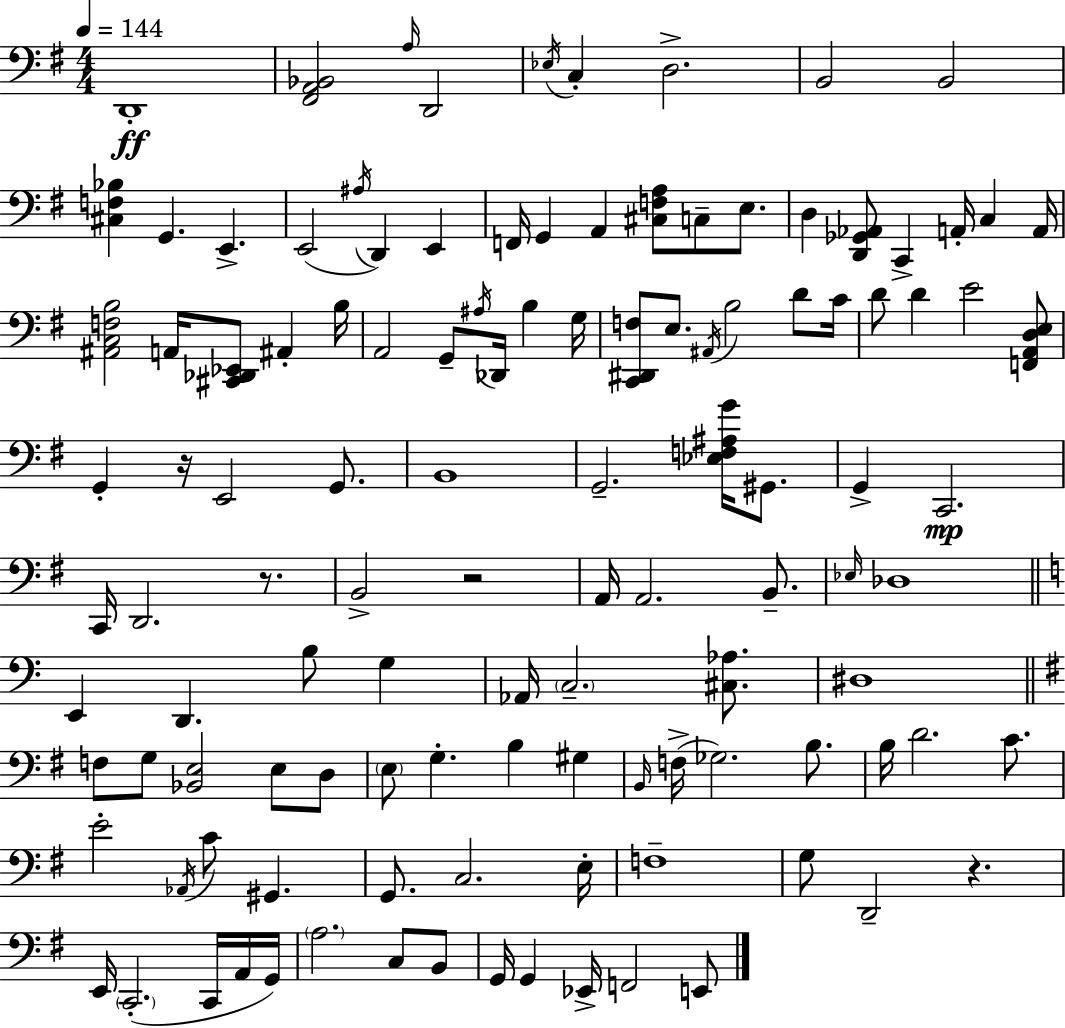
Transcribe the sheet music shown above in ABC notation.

X:1
T:
M:4/4
L:1/8
Q:1/4=144
K:G clef=bass
!ff!.D,,8 | [F,,A,,_B,,]4 {A,/2} D,,4 | {/_E,/2} .C,2 !accent!D,6 | B,,4 B,,4 |
[^C,=F,_B,]2 G,,3 !accent!E,,3 | (E,,4 {/^A,/2} D,,2) E,,2 | =F,,/2 G,,2 A,,2 [^C,=F,A,] !tenuto!=C, E,3/2 | D,2 [D,,_G,,_A,,] !accent!C,,2 .=A,,/2 C,2 =A,,/2 |
[^A,,C,=F,B,]4 =A,,/2 [^C,,_D,,_E,,] .^A,,2 B,/2 | A,,4 !tenuto!G,, {/^A,/2} _D,,/2 B,2 G,/2 | [C,,^D,,=F,] E,3/2 {/^A,,/2} B,4 =D C/2 | D D2 E4 [=F,,A,,D,E,] |
.G,,2 z/2 E,,4 G,,3/2 | B,,8 | !tenuto!G,,6 [_E,=F,^A,G]/2 ^G,,3/2 | !accent!G,,2 !mp!C,,6 |
C,,/2 D,,6 z3/2 | !accent!B,,4 z4 | A,,/2 A,,6 !tenuto!B,,3/2 | {_E,/2} _D,8 ||
K:C clef=bass
E,,2 D,,3 B, G,2 | _A,,/2 !tenuto!C,6 [^C,_A,]3/2 | ^D,8 ||
K:G clef=bass
=F, G, [_B,,E,]4 E, D, | E, .G,3 B,2 ^G,2 | {B,,/2} (!accent!=F,/2 _G,6) B,3/2 | B,/2 D6 C3/2 |
.E4 {/_A,,/2} C ^G,,3 | G,,3/2 C,6 .E,/2 | !tenuto!=F,8 | G, !tenuto!D,,4 z3 |
E,,/2 (.C,,6 C,,/2 A,,/2 G,,/2) | A,6 C, B,, | G,,/2 G,,2 !accent!_E,,/2 =F,,4 =E,, |]